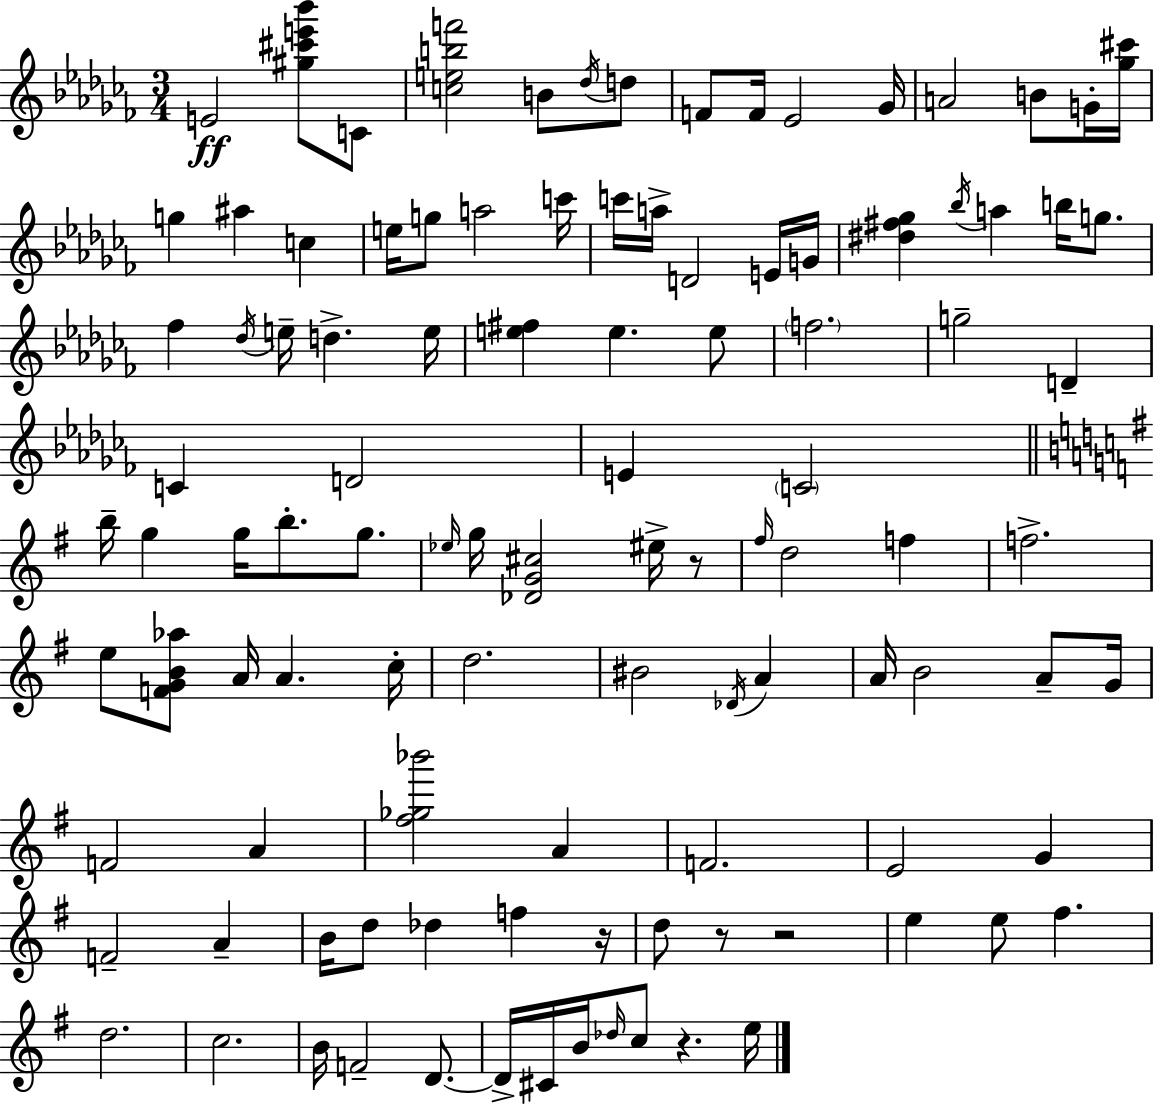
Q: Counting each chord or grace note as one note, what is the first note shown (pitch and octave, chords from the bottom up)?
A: E4